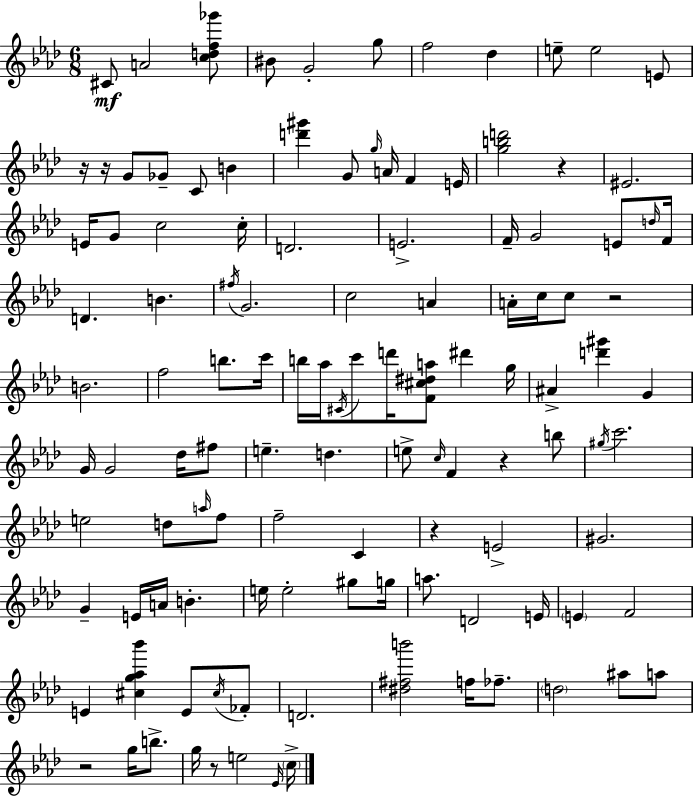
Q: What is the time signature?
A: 6/8